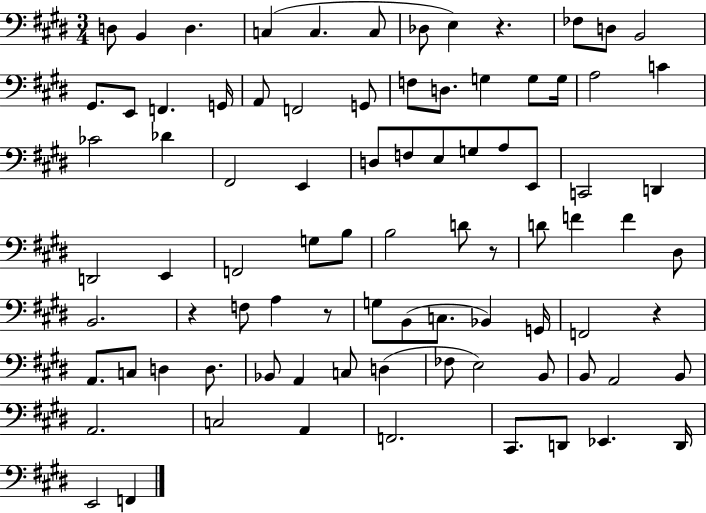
{
  \clef bass
  \numericTimeSignature
  \time 3/4
  \key e \major
  d8 b,4 d4. | c4( c4. c8 | des8 e4) r4. | fes8 d8 b,2 | \break gis,8. e,8 f,4. g,16 | a,8 f,2 g,8 | f8 d8. g4 g8 g16 | a2 c'4 | \break ces'2 des'4 | fis,2 e,4 | d8 f8 e8 g8 a8 e,8 | c,2 d,4 | \break d,2 e,4 | f,2 g8 b8 | b2 d'8 r8 | d'8 f'4 f'4 dis8 | \break b,2. | r4 f8 a4 r8 | g8 b,8( c8. bes,4) g,16 | f,2 r4 | \break a,8. c8 d4 d8. | bes,8 a,4 c8 d4( | fes8 e2) b,8 | b,8 a,2 b,8 | \break a,2. | c2 a,4 | f,2. | cis,8. d,8 ees,4. d,16 | \break e,2 f,4 | \bar "|."
}